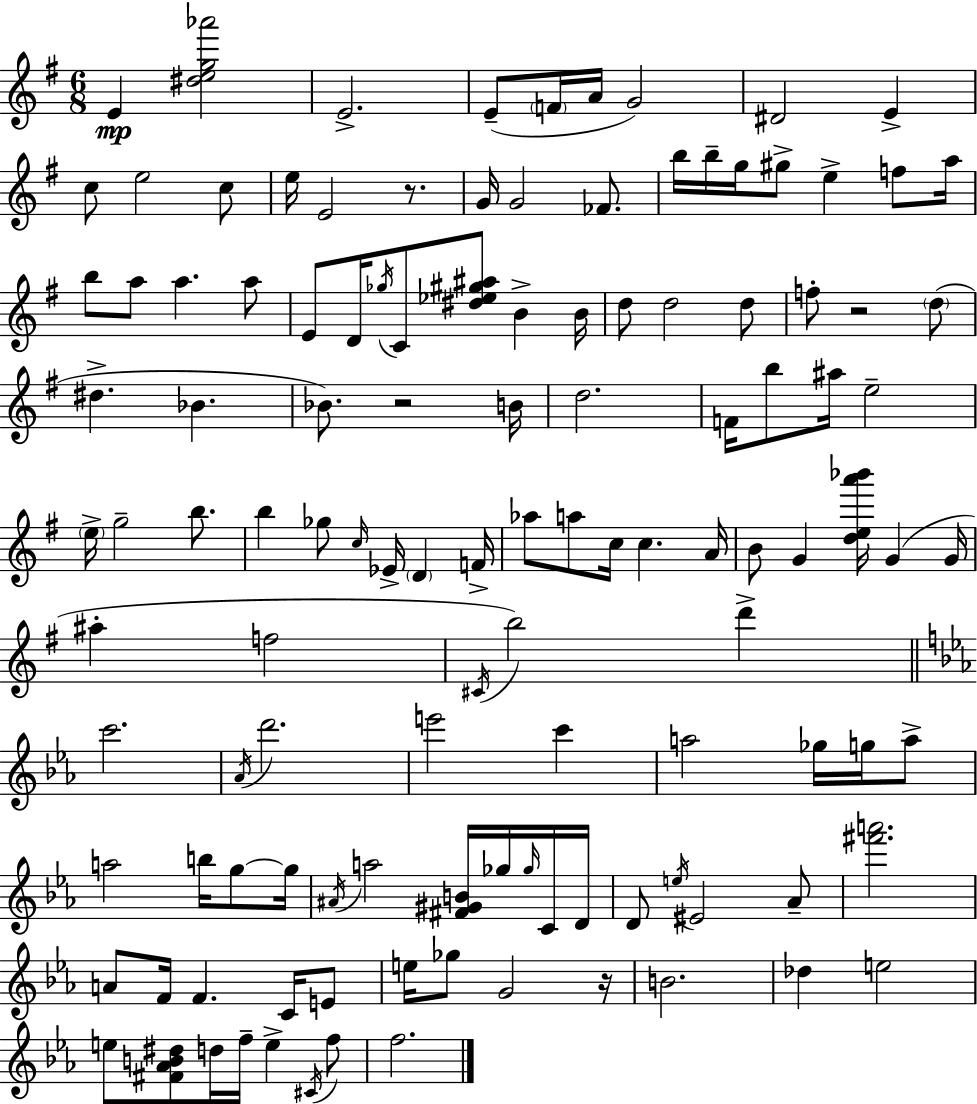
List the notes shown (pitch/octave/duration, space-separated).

E4/q [D#5,E5,G5,Ab6]/h E4/h. E4/e F4/s A4/s G4/h D#4/h E4/q C5/e E5/h C5/e E5/s E4/h R/e. G4/s G4/h Fb4/e. B5/s B5/s G5/s G#5/e E5/q F5/e A5/s B5/e A5/e A5/q. A5/e E4/e D4/s {Gb5/s} C4/e [D#5,Eb5,G#5,A#5]/e B4/q B4/s D5/e D5/h D5/e F5/e R/h D5/e D#5/q. Bb4/q. Bb4/e. R/h B4/s D5/h. F4/s B5/e A#5/s E5/h E5/s G5/h B5/e. B5/q Gb5/e {C5/s} Eb4/s D4/q F4/s Ab5/e A5/e C5/s C5/q. A4/s B4/e G4/q [D5,E5,A6,Bb6]/s G4/q G4/s A#5/q F5/h {C#4/s} B5/h D6/q C6/h. {Ab4/s} D6/h. E6/h C6/q A5/h Gb5/s G5/s A5/e A5/h B5/s G5/e G5/s {A#4/s} A5/h [F#4,G#4,B4]/s Gb5/s {Gb5/s} C4/s D4/s D4/e {E5/s} E#4/h Ab4/e [F#6,A6]/h. A4/e F4/s F4/q. C4/s E4/e E5/s Gb5/e G4/h R/s B4/h. Db5/q E5/h E5/e [F#4,Ab4,B4,D#5]/e D5/s F5/s E5/q {C#4/s} F5/e F5/h.